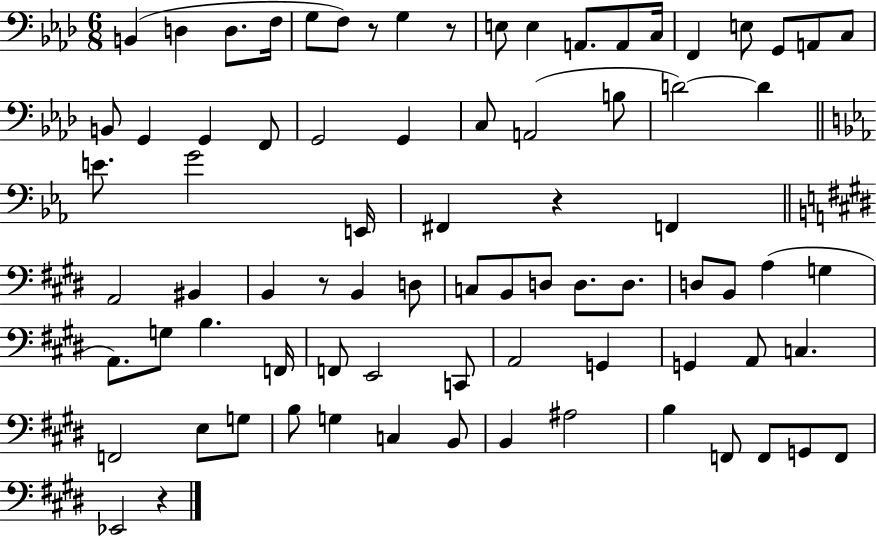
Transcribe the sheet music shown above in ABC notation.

X:1
T:
M:6/8
L:1/8
K:Ab clef=bass
(=B,,2 =D,2 =D,3/2 F,/2 | G, F,) z G,2 z | =E, =E,2 =A,,3/2 =A,, C,/2 | F,,2 =E, G,, =A,, C, |
=B,, G,,2 G,,2 F,, | G,,4 G,,2 | C, (=A,,4 =B, | =D4-) =D2 ||
K:Eb clef=bass
=E3/2 G4 =E,,/2 | ^F,,2 z2 =F,,2 ||
K:E clef=bass
A,,4 ^B,,2 | B,,2 z B,,2 =D, | =C, B,, =D, =D,3/2 =D,3/2 | =D, B,, (A,2 =G,2 |
A,,3/2) =G, B,3 =F,,/2 | =F,, E,,4 =C,, | A,,4 =G,,2 | =G,,2 A,, =C,3 |
=F,,4 E, =G, | B, =G,2 =C,2 B,, | B,,2 ^A,4 | B,2 =F,, =F,, =G,, =F,, |
_E,,4 z2 |]